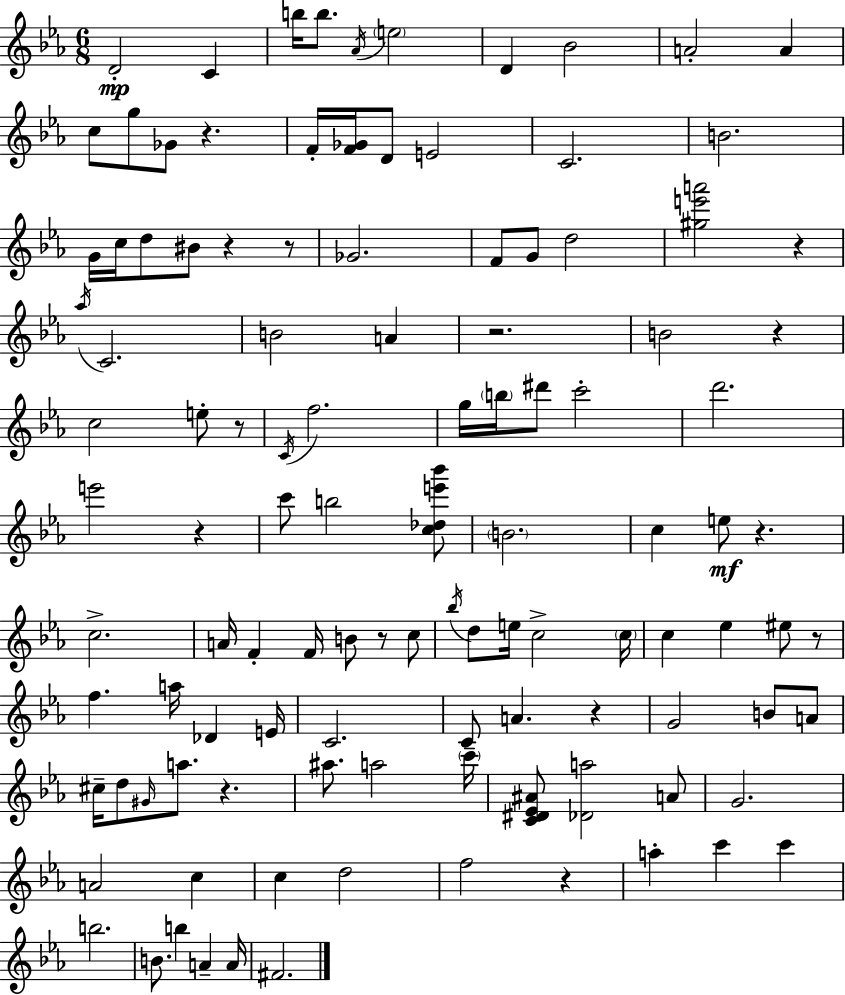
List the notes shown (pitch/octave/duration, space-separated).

D4/h C4/q B5/s B5/e. {Ab4/s} E5/h D4/q Bb4/h A4/h A4/q C5/e G5/e Gb4/e R/q. F4/s [F4,Gb4]/s D4/e E4/h C4/h. B4/h. G4/s C5/s D5/e B#4/e R/q R/e Gb4/h. F4/e G4/e D5/h [G#5,E6,A6]/h R/q {Ab5/s} C4/h. B4/h A4/q R/h. B4/h R/q C5/h E5/e R/e {C4/s} F5/h. G5/s B5/s D#6/e C6/h D6/h. E6/h R/q C6/e B5/h [C5,Db5,E6,Bb6]/e B4/h. C5/q E5/e R/q. C5/h. A4/s F4/q F4/s B4/e R/e C5/e {Bb5/s} D5/e E5/s C5/h C5/s C5/q Eb5/q E#5/e R/e F5/q. A5/s Db4/q E4/s C4/h. C4/e A4/q. R/q G4/h B4/e A4/e C#5/s D5/e {G#4/s} A5/e. R/q. A#5/e. A5/h C6/s [C4,D#4,Eb4,A#4]/e [Db4,A5]/h A4/e G4/h. A4/h C5/q C5/q D5/h F5/h R/q A5/q C6/q C6/q B5/h. B4/e. B5/q A4/q A4/s F#4/h.